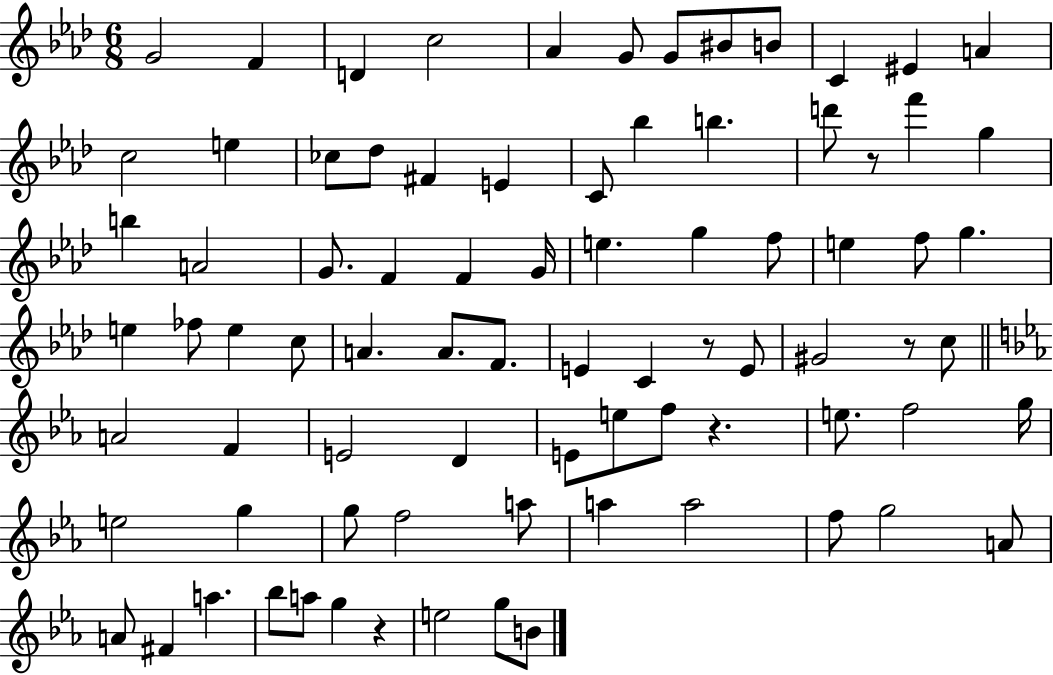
G4/h F4/q D4/q C5/h Ab4/q G4/e G4/e B#4/e B4/e C4/q E#4/q A4/q C5/h E5/q Cb5/e Db5/e F#4/q E4/q C4/e Bb5/q B5/q. D6/e R/e F6/q G5/q B5/q A4/h G4/e. F4/q F4/q G4/s E5/q. G5/q F5/e E5/q F5/e G5/q. E5/q Fb5/e E5/q C5/e A4/q. A4/e. F4/e. E4/q C4/q R/e E4/e G#4/h R/e C5/e A4/h F4/q E4/h D4/q E4/e E5/e F5/e R/q. E5/e. F5/h G5/s E5/h G5/q G5/e F5/h A5/e A5/q A5/h F5/e G5/h A4/e A4/e F#4/q A5/q. Bb5/e A5/e G5/q R/q E5/h G5/e B4/e